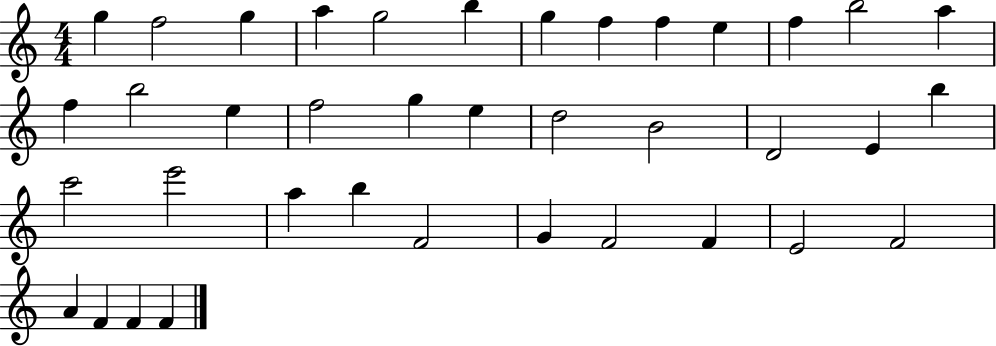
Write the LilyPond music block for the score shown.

{
  \clef treble
  \numericTimeSignature
  \time 4/4
  \key c \major
  g''4 f''2 g''4 | a''4 g''2 b''4 | g''4 f''4 f''4 e''4 | f''4 b''2 a''4 | \break f''4 b''2 e''4 | f''2 g''4 e''4 | d''2 b'2 | d'2 e'4 b''4 | \break c'''2 e'''2 | a''4 b''4 f'2 | g'4 f'2 f'4 | e'2 f'2 | \break a'4 f'4 f'4 f'4 | \bar "|."
}